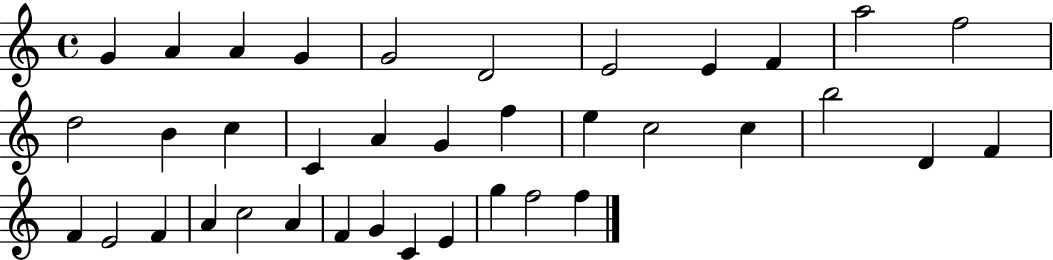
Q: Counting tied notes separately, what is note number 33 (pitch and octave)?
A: C4